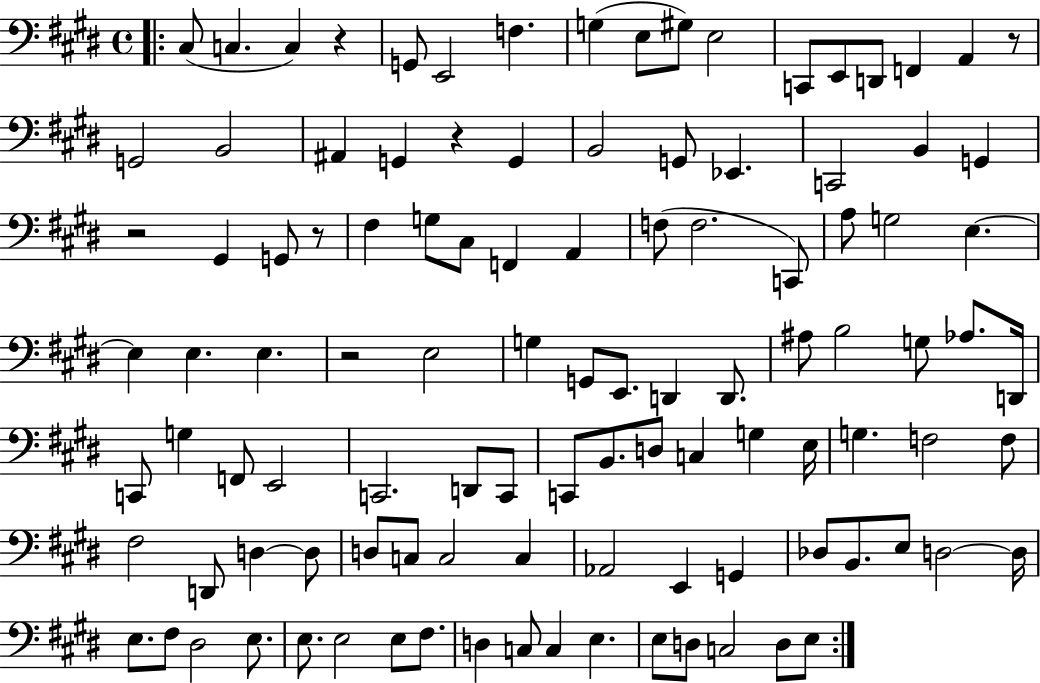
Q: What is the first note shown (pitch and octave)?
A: C#3